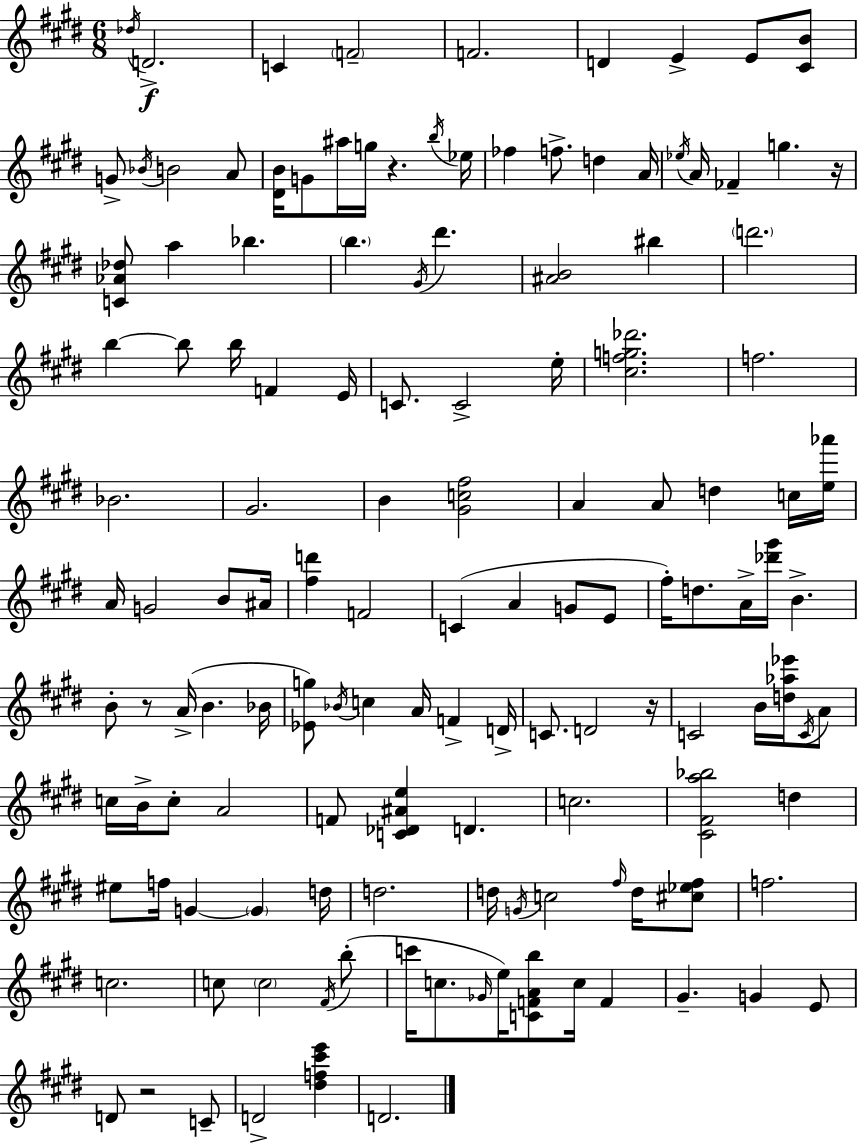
{Db5/s} D4/h. C4/q F4/h F4/h. D4/q E4/q E4/e [C#4,B4]/e G4/e {Bb4/s} B4/h A4/e [D#4,B4]/s G4/e A#5/s G5/s R/q. {B5/s} Eb5/s Fb5/q F5/e. D5/q A4/s {Eb5/s} A4/s Fb4/q G5/q. R/s [C4,Ab4,Db5]/e A5/q Bb5/q. B5/q. {G#4/s} D#6/q. [A#4,B4]/h B#5/q D6/h. B5/q B5/e B5/s F4/q E4/s C4/e. C4/h E5/s [C#5,F5,G5,Db6]/h. F5/h. Bb4/h. G#4/h. B4/q [G#4,C5,F#5]/h A4/q A4/e D5/q C5/s [E5,Ab6]/s A4/s G4/h B4/e A#4/s [F#5,D6]/q F4/h C4/q A4/q G4/e E4/e F#5/s D5/e. A4/s [Db6,G#6]/s B4/q. B4/e R/e A4/s B4/q. Bb4/s [Eb4,G5]/e {Bb4/s} C5/q A4/s F4/q D4/s C4/e. D4/h R/s C4/h B4/s [D5,Ab5,Eb6]/s {C4/s} A4/e C5/s B4/s C5/e A4/h F4/e [C4,Db4,A#4,E5]/q D4/q. C5/h. [C#4,F#4,A5,Bb5]/h D5/q E#5/e F5/s G4/q G4/q D5/s D5/h. D5/s {G4/s} C5/h {F#5/s} D5/s [C#5,Eb5,F#5]/e F5/h. C5/h. C5/e C5/h {F#4/s} B5/e C6/s C5/e. {Gb4/s} E5/s [C4,F4,A4,B5]/e C5/s F4/q G#4/q. G4/q E4/e D4/e R/h C4/e D4/h [D#5,F5,C#6,E6]/q D4/h.